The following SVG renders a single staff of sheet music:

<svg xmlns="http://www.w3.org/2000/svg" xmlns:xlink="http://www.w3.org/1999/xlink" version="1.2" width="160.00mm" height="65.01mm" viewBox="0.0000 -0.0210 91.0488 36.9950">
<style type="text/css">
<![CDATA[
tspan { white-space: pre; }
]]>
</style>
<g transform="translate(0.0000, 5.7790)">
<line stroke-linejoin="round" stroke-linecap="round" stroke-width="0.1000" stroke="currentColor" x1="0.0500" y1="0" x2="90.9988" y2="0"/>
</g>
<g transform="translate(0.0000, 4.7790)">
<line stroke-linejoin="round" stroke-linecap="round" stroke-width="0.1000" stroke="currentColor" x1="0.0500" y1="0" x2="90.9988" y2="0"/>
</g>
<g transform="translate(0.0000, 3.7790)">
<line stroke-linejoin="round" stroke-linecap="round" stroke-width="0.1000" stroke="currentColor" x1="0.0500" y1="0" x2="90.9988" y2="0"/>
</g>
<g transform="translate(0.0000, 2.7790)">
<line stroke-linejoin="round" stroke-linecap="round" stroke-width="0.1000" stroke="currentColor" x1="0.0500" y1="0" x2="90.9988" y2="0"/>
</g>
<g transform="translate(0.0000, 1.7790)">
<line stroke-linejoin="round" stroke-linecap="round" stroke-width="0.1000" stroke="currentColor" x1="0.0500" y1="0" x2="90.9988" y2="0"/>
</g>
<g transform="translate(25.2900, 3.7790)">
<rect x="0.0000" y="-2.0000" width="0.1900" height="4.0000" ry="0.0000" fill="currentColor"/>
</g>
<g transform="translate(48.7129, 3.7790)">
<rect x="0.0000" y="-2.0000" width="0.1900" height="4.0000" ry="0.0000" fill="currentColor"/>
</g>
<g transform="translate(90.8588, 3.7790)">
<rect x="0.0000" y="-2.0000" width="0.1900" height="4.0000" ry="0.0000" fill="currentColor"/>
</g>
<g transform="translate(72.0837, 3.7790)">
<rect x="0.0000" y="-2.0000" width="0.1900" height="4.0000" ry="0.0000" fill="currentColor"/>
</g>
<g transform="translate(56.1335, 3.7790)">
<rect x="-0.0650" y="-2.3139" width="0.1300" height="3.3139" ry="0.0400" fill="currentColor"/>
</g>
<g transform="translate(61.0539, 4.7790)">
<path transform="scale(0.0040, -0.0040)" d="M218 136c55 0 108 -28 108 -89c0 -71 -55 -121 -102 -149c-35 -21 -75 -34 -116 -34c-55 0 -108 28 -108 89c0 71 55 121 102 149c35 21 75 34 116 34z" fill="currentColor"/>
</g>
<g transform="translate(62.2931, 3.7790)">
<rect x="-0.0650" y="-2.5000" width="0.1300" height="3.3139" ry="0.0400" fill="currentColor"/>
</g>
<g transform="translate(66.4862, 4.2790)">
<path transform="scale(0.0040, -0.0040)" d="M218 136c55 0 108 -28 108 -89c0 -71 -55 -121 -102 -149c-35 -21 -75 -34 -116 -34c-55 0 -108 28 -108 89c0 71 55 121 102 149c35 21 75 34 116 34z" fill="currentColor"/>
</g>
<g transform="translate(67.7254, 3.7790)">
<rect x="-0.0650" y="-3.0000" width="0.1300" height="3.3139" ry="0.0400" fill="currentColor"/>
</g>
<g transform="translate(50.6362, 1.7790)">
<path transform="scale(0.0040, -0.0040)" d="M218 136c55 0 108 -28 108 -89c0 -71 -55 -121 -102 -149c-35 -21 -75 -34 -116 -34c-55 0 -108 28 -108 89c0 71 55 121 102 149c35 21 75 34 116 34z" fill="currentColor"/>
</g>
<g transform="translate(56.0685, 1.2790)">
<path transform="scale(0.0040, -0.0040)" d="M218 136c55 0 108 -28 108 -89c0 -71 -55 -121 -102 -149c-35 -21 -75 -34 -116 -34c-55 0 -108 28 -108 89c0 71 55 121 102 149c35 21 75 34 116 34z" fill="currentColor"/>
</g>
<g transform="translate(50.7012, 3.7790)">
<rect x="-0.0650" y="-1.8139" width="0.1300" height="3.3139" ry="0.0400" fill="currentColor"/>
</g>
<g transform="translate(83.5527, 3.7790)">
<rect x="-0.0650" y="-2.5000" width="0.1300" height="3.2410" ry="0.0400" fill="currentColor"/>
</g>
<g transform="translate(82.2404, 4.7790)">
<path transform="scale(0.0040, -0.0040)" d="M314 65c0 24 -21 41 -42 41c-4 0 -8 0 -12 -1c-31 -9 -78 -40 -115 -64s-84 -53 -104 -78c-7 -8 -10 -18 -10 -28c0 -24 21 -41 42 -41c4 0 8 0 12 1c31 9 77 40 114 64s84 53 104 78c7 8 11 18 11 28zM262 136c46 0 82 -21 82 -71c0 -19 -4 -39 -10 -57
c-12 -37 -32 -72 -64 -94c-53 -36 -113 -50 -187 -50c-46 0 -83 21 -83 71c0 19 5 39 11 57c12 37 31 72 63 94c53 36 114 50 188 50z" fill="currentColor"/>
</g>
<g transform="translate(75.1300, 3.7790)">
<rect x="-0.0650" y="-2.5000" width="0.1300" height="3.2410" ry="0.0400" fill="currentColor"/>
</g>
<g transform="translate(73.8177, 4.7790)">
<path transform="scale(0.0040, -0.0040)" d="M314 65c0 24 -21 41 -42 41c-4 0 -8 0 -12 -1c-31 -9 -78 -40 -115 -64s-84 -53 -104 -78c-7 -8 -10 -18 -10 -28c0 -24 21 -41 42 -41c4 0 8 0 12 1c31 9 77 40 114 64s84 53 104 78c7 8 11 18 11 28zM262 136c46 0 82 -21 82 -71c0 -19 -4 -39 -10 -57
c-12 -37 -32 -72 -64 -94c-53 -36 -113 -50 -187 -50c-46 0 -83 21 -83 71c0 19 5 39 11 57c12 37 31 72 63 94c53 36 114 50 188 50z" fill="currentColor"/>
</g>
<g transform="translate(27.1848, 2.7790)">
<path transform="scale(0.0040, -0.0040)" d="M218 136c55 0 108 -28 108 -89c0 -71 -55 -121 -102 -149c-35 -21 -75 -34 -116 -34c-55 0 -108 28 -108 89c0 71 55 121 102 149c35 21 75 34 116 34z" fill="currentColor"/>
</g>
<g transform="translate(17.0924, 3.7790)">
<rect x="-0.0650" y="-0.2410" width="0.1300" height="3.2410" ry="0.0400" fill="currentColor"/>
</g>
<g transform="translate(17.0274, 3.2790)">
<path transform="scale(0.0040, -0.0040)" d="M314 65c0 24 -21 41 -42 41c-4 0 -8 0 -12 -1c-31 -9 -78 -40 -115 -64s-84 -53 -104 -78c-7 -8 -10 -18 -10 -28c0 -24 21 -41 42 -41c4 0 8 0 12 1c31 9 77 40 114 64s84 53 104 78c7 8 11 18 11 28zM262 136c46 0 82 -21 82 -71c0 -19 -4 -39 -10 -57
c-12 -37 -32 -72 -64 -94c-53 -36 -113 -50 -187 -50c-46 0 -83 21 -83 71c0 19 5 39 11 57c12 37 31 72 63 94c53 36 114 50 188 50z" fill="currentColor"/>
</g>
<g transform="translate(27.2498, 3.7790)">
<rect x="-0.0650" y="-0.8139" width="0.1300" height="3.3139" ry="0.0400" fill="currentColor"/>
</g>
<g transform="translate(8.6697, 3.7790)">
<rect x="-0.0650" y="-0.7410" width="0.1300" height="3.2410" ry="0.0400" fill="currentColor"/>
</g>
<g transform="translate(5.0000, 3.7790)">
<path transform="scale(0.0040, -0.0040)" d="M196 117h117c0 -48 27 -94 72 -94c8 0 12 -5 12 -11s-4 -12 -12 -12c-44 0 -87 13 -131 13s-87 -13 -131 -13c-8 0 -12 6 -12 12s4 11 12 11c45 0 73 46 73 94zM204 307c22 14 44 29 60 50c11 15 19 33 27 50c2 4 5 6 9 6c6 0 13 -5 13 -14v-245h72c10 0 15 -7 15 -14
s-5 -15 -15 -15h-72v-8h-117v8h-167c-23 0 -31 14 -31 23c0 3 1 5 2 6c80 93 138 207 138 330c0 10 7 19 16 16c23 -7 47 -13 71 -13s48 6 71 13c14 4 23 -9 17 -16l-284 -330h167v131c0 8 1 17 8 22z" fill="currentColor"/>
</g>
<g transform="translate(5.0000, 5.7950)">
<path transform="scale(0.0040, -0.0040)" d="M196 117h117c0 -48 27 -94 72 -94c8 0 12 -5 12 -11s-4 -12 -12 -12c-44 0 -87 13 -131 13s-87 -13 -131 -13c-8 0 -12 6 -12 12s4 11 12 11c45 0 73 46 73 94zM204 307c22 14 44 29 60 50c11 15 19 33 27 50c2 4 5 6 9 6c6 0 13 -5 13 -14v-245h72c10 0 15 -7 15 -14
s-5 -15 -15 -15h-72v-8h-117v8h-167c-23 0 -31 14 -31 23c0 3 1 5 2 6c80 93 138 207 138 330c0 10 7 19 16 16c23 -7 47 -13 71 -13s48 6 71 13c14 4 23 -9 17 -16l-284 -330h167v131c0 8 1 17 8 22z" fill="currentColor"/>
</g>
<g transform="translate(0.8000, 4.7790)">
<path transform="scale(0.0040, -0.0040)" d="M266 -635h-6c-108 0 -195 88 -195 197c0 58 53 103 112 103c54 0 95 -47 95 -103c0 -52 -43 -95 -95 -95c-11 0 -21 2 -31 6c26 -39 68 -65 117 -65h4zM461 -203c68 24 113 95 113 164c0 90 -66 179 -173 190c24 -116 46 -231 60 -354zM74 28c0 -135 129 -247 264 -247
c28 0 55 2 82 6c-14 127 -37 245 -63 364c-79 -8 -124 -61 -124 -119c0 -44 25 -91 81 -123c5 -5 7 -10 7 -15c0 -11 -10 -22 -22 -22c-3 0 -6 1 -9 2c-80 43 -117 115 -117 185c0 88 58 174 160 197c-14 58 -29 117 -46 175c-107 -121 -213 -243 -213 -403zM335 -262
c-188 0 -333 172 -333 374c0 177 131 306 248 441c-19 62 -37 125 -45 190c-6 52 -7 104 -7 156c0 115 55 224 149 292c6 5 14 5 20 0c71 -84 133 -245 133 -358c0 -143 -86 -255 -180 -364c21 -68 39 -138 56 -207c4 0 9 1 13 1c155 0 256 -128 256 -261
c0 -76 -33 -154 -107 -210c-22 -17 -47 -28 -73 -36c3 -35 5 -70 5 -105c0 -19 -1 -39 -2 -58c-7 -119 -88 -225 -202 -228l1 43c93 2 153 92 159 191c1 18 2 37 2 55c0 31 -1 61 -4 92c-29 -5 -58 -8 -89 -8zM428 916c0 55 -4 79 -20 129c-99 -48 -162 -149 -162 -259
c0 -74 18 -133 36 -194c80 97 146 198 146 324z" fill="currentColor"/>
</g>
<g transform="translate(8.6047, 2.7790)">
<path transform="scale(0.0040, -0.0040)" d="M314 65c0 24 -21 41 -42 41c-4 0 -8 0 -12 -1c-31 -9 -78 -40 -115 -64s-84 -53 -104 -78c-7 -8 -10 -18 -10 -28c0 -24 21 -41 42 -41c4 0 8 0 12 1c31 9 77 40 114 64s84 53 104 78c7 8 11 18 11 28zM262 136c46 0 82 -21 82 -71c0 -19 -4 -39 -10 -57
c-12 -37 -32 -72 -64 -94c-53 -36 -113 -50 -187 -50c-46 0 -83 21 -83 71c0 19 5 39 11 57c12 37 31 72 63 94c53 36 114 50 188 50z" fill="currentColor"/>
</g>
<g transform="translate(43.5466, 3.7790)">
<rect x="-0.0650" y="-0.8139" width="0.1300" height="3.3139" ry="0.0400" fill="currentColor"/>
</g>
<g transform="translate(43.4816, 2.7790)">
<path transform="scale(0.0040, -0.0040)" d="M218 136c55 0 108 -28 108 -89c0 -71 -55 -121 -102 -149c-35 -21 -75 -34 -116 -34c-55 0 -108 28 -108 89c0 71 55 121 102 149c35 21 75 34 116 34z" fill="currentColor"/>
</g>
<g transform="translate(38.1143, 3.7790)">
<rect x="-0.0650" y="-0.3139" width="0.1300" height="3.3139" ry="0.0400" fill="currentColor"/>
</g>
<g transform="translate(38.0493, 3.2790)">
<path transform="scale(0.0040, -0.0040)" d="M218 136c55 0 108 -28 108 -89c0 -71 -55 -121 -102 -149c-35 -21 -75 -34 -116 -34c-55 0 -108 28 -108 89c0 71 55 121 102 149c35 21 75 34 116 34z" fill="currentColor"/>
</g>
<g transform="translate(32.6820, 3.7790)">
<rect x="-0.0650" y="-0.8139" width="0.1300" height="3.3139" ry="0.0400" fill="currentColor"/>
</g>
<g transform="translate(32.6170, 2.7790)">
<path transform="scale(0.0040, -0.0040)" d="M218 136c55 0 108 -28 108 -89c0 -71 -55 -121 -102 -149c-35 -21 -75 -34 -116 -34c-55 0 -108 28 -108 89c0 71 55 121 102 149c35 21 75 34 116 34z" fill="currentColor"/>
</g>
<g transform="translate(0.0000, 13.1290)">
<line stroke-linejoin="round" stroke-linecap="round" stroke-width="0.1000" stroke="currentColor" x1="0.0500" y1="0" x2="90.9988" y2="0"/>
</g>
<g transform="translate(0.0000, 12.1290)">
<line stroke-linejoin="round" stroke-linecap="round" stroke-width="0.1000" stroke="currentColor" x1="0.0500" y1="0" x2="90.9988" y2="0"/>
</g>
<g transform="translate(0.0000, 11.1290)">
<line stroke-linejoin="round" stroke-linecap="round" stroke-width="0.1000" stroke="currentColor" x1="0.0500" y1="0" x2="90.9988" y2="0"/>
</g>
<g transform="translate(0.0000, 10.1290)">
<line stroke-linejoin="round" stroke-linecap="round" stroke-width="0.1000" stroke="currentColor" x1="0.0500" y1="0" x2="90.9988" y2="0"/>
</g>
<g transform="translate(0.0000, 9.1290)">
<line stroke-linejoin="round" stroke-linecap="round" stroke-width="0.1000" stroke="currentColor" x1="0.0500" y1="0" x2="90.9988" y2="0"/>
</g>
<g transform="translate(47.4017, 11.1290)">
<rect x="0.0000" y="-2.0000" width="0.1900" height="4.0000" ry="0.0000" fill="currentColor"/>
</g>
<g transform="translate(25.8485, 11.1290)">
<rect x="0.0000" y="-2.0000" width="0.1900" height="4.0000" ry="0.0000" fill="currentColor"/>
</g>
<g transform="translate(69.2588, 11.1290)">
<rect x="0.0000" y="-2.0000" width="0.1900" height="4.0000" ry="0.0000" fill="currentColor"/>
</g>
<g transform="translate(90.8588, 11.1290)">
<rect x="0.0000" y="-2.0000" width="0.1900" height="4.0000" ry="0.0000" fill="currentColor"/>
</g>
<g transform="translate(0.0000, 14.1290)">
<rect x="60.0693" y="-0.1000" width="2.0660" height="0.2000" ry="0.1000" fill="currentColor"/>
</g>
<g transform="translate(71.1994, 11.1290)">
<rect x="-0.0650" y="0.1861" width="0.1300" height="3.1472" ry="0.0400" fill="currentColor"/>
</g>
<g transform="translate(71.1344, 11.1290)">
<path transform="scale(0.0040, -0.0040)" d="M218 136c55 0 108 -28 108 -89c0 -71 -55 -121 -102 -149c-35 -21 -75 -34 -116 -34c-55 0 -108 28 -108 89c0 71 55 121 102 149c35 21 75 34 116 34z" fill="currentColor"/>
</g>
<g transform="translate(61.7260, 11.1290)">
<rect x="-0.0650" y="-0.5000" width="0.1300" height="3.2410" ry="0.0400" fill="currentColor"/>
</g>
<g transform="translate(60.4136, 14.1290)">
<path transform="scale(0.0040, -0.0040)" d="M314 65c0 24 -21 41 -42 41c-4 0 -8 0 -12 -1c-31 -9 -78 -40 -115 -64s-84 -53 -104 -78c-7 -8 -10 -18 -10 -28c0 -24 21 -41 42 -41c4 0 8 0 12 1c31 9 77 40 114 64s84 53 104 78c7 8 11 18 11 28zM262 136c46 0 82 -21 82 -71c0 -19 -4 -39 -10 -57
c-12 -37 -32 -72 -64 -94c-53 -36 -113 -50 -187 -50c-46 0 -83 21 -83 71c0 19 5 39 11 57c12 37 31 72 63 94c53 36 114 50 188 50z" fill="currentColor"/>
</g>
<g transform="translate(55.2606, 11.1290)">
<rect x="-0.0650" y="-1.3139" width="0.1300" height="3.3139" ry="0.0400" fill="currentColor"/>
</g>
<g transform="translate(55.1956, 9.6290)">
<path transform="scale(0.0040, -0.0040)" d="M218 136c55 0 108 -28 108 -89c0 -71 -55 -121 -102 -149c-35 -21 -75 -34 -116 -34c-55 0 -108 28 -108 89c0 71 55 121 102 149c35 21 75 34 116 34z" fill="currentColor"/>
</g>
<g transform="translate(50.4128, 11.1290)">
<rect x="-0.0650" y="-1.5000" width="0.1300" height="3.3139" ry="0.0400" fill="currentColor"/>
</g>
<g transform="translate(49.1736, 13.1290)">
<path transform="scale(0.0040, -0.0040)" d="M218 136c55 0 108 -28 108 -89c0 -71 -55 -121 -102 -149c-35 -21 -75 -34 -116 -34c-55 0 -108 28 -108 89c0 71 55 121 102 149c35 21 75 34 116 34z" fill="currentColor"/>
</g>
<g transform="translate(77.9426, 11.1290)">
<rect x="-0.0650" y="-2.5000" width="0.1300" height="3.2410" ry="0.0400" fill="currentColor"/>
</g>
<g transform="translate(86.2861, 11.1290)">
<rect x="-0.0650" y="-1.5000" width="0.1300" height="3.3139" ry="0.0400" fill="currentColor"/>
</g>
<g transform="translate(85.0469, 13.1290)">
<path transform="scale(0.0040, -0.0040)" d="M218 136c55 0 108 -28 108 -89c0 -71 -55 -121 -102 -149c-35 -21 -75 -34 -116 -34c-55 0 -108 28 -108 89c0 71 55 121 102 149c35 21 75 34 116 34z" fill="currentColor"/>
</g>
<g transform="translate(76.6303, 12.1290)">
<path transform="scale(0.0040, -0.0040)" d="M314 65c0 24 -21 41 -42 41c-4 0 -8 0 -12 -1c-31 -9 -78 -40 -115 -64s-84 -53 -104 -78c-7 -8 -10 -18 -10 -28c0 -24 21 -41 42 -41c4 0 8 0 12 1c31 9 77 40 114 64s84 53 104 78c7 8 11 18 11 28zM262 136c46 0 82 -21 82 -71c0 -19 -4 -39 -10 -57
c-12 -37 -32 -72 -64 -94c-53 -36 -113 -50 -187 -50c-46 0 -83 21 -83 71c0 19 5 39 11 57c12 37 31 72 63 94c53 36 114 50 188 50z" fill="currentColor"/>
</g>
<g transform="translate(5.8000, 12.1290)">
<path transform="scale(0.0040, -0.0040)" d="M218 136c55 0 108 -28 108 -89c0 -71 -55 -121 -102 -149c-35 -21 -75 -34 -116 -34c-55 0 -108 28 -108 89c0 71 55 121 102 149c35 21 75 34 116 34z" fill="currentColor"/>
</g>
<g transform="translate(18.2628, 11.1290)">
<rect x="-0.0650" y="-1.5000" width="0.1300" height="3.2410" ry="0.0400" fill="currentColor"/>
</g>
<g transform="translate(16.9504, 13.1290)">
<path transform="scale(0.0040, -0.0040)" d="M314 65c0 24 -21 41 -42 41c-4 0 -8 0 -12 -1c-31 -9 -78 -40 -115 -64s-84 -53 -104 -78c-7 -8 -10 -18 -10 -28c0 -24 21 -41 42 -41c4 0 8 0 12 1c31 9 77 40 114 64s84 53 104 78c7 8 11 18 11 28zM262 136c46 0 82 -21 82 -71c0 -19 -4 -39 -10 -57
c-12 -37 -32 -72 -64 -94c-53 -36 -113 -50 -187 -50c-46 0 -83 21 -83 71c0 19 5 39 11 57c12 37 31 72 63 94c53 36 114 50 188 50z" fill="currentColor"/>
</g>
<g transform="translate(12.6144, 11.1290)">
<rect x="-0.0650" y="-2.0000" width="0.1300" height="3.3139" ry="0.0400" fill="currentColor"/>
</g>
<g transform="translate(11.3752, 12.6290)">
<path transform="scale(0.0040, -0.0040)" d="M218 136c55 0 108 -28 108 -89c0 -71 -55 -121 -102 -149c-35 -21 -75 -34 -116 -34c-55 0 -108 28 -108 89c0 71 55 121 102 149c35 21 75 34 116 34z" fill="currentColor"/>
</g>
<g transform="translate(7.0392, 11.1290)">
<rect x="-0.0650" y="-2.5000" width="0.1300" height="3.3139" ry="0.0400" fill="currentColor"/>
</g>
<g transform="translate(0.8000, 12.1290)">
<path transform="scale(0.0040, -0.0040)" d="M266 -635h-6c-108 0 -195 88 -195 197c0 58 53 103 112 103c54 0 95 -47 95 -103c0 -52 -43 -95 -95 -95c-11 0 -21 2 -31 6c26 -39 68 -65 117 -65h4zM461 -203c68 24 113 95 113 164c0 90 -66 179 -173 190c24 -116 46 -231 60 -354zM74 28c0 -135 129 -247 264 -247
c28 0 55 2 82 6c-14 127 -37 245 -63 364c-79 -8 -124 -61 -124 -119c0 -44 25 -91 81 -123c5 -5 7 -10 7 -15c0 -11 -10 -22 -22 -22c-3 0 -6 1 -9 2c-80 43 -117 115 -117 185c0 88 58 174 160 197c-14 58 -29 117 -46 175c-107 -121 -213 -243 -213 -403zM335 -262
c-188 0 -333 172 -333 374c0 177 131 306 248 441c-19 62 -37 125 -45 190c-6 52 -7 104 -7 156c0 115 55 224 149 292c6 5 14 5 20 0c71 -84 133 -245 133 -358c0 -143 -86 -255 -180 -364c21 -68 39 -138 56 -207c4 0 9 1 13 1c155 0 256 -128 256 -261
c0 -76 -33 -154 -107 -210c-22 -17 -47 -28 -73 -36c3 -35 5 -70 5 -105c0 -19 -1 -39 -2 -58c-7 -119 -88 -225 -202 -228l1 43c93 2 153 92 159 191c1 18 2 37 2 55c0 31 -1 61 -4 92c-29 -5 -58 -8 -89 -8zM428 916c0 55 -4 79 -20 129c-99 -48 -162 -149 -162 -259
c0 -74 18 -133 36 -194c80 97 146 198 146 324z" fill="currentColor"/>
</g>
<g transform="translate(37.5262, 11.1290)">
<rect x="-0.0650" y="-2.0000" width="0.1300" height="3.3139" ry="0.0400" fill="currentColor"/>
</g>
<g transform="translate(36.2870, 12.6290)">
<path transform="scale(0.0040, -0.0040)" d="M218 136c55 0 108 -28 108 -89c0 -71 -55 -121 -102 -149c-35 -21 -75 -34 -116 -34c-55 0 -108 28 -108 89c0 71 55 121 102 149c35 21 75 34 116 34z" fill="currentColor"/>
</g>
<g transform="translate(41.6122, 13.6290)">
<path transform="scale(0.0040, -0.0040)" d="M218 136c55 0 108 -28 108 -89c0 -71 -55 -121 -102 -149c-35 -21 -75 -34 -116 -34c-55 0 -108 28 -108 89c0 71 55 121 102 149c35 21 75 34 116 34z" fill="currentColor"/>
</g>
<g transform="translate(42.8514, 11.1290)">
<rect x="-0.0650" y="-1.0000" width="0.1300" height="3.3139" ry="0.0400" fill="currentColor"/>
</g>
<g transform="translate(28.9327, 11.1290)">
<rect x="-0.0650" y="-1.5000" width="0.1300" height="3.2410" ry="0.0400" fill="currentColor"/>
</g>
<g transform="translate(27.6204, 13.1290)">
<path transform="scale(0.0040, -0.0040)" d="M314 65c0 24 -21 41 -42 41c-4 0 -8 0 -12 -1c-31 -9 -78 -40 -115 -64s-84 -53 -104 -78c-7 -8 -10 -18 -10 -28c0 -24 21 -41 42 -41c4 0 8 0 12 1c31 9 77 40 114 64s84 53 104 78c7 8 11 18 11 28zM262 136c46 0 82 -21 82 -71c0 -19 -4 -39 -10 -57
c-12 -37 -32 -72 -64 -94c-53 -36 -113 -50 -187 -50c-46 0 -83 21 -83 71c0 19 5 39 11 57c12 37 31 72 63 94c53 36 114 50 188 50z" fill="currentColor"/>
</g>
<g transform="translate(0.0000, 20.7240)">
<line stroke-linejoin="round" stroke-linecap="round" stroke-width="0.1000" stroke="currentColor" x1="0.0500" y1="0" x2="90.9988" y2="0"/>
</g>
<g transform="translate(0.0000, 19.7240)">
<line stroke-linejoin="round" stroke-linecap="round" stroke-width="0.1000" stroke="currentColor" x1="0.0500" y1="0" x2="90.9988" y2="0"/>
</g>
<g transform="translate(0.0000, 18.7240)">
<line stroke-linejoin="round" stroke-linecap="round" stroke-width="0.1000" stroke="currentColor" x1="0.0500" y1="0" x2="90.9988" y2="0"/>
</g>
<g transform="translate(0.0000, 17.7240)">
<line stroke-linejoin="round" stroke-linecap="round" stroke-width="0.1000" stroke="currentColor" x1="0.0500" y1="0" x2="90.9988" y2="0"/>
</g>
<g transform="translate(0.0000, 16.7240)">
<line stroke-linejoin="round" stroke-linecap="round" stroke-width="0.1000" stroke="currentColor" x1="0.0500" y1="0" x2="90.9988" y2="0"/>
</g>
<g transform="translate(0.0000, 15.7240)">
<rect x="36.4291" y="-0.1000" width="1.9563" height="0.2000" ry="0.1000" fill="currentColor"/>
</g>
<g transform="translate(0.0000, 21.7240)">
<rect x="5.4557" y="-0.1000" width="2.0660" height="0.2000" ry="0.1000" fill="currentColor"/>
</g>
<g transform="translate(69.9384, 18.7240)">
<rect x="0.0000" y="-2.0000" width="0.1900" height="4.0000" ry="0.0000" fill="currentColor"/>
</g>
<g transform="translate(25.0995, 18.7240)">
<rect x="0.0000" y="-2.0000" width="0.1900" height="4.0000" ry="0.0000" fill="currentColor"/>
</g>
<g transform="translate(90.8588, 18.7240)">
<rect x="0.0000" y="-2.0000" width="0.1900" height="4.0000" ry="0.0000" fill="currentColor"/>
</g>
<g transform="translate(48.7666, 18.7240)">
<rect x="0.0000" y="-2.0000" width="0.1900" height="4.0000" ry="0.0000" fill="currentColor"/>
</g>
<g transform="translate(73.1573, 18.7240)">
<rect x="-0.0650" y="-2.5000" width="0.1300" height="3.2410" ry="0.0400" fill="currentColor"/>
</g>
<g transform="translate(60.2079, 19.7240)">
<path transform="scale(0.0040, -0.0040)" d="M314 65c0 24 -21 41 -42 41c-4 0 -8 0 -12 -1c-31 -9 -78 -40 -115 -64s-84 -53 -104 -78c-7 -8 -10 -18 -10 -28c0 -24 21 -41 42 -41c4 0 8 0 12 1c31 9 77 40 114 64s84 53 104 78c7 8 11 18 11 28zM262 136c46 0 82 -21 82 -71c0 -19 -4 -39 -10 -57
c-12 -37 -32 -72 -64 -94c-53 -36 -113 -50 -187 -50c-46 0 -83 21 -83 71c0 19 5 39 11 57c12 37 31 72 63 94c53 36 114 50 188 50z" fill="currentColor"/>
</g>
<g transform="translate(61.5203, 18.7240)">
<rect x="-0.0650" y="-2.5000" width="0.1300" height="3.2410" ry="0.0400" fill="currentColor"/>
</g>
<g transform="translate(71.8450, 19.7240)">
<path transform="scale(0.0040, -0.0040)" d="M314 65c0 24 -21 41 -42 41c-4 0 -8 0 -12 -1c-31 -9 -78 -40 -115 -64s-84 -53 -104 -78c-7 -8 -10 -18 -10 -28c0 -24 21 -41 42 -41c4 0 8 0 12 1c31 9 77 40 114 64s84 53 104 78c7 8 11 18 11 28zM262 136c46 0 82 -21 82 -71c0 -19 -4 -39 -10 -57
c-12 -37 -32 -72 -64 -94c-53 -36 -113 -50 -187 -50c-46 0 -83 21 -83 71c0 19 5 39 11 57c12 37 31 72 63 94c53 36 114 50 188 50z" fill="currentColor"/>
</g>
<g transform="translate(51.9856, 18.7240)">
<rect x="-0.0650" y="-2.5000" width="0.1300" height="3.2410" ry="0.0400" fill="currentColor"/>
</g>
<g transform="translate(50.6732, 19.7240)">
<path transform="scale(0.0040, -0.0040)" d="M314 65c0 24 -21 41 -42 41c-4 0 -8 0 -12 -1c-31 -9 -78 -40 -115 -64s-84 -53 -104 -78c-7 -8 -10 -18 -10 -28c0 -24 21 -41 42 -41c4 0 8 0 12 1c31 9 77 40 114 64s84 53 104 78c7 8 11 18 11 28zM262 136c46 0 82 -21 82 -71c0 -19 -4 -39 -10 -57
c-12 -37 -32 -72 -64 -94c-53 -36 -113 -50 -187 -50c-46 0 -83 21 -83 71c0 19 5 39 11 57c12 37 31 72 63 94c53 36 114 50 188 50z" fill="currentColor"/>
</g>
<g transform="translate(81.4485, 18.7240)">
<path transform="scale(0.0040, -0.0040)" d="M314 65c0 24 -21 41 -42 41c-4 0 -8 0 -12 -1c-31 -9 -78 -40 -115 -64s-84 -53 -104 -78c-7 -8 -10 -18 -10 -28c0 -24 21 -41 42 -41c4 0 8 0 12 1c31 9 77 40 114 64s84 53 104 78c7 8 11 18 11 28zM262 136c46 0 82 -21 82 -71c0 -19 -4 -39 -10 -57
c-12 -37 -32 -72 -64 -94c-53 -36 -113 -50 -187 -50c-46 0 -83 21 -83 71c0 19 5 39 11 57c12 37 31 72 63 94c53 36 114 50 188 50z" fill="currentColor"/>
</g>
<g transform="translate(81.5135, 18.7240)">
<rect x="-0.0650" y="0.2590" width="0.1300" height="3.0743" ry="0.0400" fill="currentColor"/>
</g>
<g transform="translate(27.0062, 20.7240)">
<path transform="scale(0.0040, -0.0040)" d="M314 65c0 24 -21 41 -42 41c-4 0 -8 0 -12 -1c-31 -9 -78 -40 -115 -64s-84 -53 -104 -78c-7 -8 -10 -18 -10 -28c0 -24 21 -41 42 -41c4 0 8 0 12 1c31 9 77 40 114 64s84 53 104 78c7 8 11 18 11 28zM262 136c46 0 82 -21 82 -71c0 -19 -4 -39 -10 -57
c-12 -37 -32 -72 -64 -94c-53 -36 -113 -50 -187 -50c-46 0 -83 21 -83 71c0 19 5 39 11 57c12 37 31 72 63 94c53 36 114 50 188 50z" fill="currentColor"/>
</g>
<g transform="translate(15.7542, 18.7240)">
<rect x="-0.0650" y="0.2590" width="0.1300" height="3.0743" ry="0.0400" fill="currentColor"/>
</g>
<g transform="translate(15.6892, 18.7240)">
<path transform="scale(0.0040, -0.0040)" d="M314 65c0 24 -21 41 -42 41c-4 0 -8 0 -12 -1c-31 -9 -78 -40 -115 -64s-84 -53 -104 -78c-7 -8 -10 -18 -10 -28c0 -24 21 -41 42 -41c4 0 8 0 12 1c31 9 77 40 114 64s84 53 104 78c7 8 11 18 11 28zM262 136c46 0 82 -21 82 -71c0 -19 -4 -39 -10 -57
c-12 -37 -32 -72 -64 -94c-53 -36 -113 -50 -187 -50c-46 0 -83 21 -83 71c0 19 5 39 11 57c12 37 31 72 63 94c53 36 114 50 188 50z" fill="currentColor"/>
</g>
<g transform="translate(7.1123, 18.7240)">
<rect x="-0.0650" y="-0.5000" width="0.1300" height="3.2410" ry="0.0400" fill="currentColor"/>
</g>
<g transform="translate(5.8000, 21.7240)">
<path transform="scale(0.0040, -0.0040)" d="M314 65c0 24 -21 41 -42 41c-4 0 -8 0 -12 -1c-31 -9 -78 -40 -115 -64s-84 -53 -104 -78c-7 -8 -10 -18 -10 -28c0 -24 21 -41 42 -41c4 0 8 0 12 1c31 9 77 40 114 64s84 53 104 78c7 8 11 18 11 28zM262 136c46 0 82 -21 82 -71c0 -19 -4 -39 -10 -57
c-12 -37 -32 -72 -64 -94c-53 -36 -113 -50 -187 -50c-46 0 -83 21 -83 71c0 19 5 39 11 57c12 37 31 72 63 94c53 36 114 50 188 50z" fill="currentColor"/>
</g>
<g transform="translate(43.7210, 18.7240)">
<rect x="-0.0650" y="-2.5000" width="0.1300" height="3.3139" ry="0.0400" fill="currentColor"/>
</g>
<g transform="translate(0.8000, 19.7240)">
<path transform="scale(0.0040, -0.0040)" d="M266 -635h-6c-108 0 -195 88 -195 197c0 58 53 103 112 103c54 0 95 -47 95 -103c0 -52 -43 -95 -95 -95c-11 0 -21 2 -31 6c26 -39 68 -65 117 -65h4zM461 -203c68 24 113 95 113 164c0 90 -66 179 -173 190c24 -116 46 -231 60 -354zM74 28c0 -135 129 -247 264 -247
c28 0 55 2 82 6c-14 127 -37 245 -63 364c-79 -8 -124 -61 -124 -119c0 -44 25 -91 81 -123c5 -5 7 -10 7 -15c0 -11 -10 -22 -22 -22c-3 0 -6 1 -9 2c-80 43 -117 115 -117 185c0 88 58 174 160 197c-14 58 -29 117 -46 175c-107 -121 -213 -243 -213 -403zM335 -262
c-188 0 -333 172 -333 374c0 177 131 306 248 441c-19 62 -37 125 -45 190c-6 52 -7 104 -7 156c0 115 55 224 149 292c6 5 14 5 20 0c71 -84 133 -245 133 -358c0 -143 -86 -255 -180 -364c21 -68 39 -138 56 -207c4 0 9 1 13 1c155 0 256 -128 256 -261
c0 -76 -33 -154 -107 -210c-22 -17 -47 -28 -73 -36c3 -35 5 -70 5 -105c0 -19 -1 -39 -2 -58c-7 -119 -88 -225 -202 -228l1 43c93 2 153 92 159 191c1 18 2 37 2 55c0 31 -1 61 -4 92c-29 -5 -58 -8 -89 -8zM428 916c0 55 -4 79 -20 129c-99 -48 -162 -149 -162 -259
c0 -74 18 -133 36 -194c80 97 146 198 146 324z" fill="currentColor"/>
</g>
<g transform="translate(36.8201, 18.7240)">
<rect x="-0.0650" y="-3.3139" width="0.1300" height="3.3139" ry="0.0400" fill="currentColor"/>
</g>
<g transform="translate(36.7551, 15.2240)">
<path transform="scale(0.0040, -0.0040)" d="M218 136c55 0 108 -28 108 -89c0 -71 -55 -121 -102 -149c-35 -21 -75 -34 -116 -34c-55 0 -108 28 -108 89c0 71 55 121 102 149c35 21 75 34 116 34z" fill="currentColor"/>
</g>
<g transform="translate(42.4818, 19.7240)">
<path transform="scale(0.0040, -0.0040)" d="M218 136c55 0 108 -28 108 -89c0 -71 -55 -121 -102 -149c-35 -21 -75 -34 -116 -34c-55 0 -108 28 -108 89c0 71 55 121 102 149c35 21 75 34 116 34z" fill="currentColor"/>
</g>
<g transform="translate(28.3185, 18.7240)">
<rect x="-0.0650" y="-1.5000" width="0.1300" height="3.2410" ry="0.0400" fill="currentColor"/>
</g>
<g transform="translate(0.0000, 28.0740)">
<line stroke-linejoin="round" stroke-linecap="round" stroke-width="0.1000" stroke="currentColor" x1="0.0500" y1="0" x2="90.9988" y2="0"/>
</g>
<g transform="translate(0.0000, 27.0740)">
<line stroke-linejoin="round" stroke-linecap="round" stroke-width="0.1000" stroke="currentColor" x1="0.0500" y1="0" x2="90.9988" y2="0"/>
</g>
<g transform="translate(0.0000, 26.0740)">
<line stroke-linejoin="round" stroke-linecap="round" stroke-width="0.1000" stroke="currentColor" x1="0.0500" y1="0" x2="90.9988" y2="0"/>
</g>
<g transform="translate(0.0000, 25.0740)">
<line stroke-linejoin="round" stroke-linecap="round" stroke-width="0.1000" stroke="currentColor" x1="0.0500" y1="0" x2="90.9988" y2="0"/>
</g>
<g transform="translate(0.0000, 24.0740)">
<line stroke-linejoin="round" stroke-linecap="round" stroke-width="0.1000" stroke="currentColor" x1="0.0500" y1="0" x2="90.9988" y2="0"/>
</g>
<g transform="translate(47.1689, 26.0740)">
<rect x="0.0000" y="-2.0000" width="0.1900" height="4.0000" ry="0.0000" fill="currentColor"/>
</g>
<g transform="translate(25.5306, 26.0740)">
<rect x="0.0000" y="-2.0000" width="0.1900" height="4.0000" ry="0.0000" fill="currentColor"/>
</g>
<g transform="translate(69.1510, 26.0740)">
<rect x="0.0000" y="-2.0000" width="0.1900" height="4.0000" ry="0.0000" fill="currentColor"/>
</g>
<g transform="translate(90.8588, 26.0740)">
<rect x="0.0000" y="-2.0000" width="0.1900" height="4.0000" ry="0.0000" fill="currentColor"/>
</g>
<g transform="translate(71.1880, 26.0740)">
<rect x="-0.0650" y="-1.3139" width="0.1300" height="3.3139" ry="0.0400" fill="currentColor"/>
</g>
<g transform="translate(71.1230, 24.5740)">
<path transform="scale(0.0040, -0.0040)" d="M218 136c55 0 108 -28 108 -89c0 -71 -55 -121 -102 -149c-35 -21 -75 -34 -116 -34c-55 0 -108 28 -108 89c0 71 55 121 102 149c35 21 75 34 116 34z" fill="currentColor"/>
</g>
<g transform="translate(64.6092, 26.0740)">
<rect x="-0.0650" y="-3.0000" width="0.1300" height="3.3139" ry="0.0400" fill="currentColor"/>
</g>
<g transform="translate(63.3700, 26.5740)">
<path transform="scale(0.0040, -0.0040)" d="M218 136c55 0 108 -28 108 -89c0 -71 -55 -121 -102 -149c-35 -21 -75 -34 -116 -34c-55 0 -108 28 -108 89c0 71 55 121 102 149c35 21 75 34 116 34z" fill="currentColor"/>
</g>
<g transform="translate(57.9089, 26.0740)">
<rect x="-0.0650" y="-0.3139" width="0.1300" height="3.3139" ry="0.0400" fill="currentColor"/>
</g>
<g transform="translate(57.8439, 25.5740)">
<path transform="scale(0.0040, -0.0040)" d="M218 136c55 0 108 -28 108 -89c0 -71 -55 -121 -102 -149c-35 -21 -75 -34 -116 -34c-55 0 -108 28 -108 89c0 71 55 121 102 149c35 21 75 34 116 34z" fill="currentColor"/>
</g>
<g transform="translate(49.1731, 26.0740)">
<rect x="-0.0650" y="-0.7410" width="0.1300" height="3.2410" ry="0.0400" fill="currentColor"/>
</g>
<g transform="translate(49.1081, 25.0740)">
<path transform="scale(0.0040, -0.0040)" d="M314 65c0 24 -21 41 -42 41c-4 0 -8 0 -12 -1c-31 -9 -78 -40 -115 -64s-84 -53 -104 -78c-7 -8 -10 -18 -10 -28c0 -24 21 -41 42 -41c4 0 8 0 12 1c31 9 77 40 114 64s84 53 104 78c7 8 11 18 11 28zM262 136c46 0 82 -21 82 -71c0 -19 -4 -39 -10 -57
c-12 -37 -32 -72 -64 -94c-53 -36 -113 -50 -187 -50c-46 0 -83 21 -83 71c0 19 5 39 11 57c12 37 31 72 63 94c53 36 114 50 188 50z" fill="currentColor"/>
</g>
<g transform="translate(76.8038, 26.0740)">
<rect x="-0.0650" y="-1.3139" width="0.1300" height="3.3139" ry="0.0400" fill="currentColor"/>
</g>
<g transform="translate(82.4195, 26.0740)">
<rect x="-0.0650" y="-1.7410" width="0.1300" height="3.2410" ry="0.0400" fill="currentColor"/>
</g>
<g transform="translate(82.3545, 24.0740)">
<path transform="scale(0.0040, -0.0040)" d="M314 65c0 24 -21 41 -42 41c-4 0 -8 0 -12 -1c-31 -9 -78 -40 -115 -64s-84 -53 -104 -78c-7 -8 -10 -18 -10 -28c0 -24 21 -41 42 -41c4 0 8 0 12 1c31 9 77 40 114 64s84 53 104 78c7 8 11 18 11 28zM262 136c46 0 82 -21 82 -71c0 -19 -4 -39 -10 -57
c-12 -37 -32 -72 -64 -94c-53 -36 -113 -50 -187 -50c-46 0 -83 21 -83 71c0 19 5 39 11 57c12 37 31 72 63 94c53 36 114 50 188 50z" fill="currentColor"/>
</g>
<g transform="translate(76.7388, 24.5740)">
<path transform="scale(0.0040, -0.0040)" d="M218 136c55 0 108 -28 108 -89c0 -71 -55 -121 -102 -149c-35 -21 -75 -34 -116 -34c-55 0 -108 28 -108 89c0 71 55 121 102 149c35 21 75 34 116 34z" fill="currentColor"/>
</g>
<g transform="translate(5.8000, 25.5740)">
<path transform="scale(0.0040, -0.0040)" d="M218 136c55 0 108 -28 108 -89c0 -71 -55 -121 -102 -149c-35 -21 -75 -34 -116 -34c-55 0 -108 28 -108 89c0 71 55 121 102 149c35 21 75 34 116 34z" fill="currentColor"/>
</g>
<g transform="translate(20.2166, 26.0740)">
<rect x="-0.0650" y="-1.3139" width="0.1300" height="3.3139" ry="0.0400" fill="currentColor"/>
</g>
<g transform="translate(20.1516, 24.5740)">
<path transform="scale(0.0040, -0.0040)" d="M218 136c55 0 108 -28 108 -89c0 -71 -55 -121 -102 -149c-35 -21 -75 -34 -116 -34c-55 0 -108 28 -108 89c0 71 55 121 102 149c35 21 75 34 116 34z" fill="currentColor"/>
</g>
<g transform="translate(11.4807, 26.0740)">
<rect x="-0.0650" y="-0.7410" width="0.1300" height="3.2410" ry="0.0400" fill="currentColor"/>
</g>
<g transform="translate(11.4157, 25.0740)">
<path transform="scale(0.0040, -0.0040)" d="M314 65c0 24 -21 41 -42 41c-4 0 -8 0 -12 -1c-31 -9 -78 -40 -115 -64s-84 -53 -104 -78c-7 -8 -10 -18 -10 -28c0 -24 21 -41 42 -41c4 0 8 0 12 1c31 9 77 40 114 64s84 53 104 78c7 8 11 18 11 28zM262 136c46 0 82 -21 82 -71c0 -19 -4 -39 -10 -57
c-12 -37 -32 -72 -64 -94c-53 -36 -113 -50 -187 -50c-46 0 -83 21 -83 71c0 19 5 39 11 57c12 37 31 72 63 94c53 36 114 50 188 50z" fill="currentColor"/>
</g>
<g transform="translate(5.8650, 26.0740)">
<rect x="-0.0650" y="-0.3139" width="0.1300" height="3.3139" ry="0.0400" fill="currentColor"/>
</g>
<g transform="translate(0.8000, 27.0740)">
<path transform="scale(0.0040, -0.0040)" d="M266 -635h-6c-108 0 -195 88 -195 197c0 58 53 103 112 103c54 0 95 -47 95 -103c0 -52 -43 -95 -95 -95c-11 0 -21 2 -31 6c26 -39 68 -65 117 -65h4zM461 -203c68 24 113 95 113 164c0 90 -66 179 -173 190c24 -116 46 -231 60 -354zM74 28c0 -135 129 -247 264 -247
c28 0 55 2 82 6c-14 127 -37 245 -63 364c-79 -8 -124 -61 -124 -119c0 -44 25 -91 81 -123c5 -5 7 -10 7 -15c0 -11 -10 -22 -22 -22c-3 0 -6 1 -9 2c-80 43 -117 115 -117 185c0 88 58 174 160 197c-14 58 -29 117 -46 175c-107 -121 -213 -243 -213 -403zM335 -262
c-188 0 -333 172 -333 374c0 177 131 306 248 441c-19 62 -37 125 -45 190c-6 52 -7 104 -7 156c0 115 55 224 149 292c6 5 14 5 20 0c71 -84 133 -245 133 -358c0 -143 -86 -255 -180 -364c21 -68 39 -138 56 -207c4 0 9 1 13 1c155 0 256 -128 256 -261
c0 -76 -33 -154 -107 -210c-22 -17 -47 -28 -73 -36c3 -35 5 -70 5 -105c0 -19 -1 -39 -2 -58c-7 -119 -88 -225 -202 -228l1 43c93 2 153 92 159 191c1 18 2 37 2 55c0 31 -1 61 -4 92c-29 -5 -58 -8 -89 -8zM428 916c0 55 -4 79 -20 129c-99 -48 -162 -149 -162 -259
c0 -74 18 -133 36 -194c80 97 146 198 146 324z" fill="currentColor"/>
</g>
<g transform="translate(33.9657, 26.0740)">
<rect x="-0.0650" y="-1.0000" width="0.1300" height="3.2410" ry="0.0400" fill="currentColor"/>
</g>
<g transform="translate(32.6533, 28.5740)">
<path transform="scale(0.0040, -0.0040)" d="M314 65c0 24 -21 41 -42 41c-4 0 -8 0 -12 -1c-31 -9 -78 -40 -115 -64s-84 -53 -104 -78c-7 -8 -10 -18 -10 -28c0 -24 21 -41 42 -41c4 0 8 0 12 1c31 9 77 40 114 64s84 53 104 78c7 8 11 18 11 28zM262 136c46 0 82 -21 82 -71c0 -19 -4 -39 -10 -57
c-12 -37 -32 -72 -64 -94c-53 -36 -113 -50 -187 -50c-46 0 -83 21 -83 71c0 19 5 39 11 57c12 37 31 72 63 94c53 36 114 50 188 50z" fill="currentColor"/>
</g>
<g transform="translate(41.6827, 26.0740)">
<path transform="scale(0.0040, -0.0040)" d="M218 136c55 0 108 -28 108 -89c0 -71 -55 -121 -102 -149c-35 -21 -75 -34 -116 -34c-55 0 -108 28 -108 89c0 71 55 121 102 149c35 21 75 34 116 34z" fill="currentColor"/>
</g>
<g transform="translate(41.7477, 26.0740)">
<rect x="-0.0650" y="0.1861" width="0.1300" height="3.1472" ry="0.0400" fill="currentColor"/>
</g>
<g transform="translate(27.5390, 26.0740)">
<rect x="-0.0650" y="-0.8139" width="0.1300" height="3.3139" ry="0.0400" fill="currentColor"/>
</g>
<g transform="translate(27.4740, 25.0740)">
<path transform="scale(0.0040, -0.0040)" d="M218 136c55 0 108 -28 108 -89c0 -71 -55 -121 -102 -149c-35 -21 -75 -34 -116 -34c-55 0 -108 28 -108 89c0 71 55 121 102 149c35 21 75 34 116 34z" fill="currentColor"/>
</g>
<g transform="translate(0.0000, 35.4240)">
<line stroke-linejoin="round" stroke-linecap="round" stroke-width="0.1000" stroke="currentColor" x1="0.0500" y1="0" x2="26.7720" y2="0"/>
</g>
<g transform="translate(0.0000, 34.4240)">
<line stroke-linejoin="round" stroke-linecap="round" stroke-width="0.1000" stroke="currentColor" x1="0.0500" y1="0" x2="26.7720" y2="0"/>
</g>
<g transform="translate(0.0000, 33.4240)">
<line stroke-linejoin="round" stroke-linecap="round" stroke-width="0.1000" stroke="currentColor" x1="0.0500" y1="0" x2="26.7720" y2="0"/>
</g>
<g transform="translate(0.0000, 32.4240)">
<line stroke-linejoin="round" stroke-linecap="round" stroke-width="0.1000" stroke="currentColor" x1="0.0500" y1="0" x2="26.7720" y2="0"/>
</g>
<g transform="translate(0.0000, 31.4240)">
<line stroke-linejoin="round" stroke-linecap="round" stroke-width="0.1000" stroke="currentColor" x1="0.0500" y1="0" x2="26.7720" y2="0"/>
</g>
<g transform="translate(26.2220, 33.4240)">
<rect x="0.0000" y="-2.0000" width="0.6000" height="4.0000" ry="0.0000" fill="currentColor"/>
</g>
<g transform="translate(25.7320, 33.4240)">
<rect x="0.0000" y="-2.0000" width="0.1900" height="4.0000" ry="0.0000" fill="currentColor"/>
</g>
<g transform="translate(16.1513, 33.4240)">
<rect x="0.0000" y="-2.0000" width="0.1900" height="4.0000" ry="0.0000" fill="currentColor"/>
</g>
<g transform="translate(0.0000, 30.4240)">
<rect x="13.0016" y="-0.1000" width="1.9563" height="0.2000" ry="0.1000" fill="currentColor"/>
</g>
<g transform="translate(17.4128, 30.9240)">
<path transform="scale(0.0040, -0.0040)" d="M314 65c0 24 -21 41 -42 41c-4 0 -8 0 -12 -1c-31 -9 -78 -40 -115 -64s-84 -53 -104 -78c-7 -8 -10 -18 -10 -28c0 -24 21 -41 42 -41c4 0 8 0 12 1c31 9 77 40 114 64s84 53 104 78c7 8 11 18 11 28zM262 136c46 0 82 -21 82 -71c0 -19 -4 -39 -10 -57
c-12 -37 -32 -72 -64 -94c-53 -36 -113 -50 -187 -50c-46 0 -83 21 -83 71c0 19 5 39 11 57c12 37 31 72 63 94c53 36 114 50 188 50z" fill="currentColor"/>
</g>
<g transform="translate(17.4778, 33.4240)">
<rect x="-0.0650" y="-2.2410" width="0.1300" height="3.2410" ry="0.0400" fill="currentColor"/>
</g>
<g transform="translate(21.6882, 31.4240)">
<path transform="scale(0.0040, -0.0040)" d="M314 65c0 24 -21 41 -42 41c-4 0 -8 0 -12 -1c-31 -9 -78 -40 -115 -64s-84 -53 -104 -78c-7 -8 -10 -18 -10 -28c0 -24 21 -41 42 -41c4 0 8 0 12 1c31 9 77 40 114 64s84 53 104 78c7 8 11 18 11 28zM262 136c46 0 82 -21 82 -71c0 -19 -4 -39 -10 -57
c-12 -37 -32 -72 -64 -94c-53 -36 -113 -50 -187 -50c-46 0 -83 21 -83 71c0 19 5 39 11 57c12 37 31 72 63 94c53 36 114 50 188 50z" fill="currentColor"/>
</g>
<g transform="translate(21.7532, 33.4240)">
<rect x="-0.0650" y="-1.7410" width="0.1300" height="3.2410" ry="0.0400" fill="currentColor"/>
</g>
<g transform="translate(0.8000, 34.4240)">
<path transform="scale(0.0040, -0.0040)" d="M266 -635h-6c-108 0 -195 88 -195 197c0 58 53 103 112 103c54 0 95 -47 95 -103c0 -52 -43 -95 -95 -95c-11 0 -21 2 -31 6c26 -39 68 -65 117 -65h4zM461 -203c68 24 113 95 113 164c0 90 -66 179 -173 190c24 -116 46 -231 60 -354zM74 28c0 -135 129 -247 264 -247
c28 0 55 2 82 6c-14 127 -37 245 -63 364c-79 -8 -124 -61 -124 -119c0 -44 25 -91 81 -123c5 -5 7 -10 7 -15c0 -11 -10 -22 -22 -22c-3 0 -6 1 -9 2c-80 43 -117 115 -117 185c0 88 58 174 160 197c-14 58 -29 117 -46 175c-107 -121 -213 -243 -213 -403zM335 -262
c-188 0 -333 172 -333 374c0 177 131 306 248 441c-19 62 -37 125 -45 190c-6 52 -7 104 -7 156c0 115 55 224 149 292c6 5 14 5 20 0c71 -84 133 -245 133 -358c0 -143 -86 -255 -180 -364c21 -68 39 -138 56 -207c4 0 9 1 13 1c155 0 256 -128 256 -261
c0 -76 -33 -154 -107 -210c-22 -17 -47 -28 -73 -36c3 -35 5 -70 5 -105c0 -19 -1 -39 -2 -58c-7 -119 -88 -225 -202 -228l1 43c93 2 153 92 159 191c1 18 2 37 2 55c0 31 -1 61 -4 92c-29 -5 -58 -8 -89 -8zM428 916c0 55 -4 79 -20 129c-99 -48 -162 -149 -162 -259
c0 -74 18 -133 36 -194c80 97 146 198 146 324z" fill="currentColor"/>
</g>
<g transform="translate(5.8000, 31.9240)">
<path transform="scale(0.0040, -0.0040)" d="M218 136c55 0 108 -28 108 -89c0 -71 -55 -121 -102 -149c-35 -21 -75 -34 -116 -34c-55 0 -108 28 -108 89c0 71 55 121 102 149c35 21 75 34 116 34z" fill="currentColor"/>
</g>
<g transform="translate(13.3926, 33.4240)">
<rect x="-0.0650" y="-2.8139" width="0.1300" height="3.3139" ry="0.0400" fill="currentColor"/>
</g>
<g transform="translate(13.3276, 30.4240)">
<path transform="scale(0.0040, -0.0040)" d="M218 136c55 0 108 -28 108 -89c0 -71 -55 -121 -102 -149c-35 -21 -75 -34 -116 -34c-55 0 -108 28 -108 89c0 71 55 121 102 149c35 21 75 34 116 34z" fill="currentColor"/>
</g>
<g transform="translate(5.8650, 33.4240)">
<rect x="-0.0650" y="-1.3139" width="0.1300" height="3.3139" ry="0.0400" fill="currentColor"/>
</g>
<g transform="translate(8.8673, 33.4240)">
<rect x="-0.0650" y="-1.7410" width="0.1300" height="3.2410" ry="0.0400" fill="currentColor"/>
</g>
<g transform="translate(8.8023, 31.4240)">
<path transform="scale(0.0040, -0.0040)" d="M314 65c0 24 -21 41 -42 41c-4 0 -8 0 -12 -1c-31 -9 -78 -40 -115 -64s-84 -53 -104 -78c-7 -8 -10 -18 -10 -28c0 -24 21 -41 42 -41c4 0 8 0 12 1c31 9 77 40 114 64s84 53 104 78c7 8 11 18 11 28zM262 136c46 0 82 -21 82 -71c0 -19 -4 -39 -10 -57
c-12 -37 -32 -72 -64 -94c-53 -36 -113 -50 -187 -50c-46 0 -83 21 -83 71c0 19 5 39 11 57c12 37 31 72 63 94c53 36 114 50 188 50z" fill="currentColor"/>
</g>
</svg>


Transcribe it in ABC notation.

X:1
T:
M:4/4
L:1/8
K:C
d4 c4 | d2 d2 c2 d2 | f2 g2 G2 A2 | G4 G4 |
G2 F2 E4 | E4 F2 D2 | E2 e2 C4 | B2 G4 E2 |
C4 B4 | E4 b2 G2 | G4 G4 | G4 B4 |
c2 d4 e2 | d2 D4 B2 | d4 c2 A2 | e2 e2 f4 |
e2 f4 a2 | g4 f4 |]